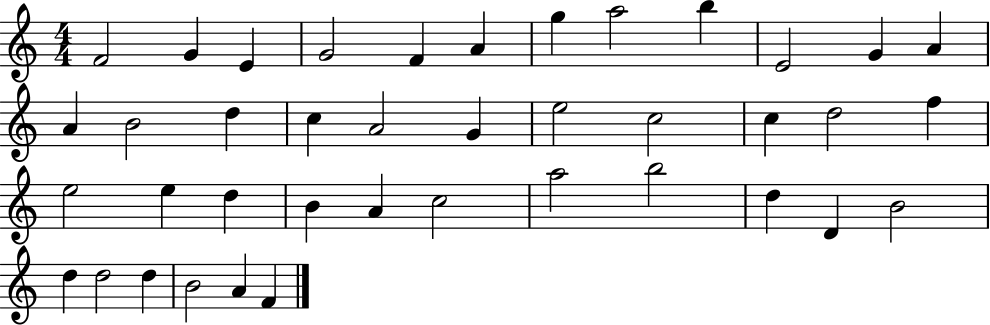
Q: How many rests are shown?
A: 0